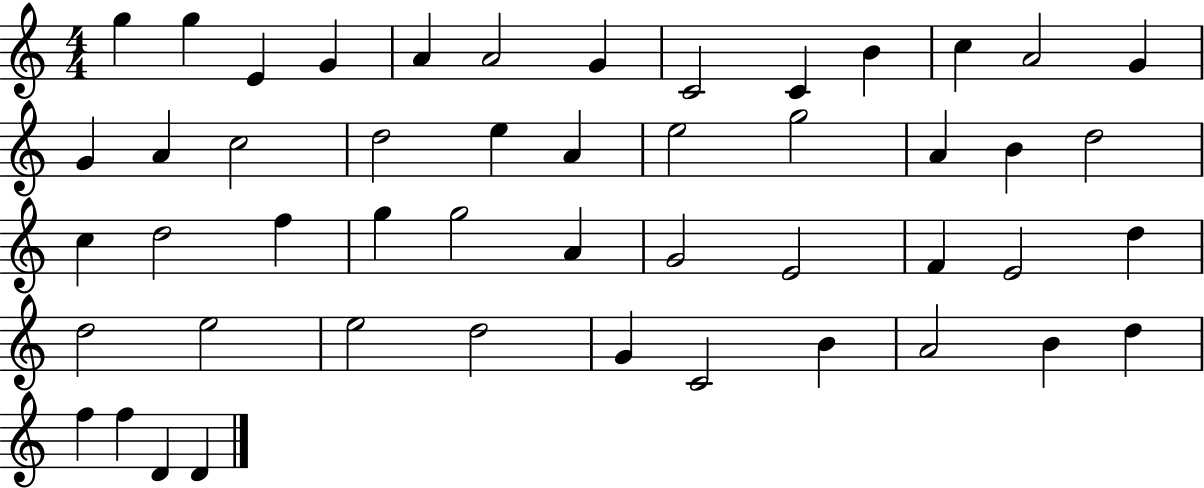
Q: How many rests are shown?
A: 0